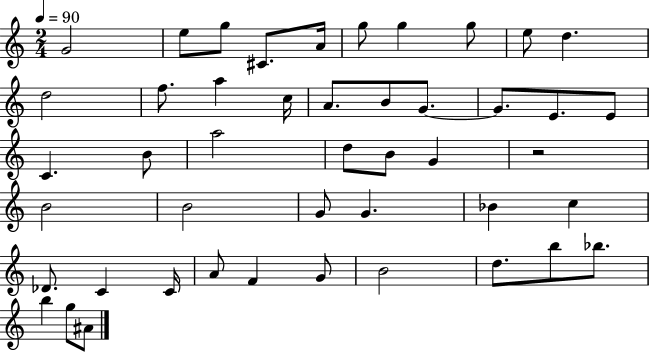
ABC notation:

X:1
T:
M:2/4
L:1/8
Q:1/4=90
K:C
G4 | e g ^C3/2 A/2 | g g2 g | e d3 |
d4 | f3/2 a2 c/2 | A3/2 B G3/2- | G3/2 E3/2 E |
C3 B | a4 | d B G2 | z4 |
B4 | B4 | G G3 | _B2 c2 |
_D3/2 C2 C/2 | A F2 G | B4 | d3/2 b _b3/2 |
b2 g ^A |]